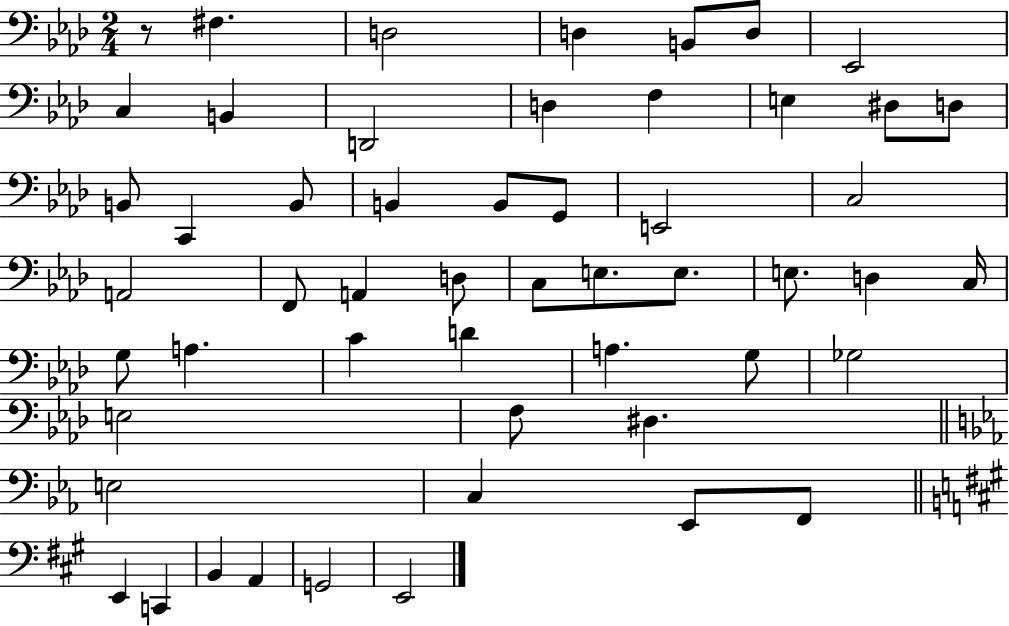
R/e F#3/q. D3/h D3/q B2/e D3/e Eb2/h C3/q B2/q D2/h D3/q F3/q E3/q D#3/e D3/e B2/e C2/q B2/e B2/q B2/e G2/e E2/h C3/h A2/h F2/e A2/q D3/e C3/e E3/e. E3/e. E3/e. D3/q C3/s G3/e A3/q. C4/q D4/q A3/q. G3/e Gb3/h E3/h F3/e D#3/q. E3/h C3/q Eb2/e F2/e E2/q C2/q B2/q A2/q G2/h E2/h